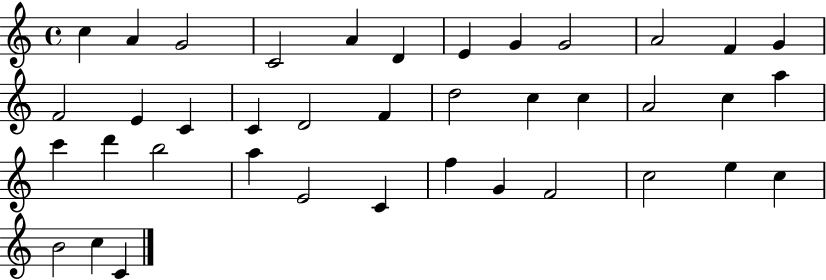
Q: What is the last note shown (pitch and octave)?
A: C4